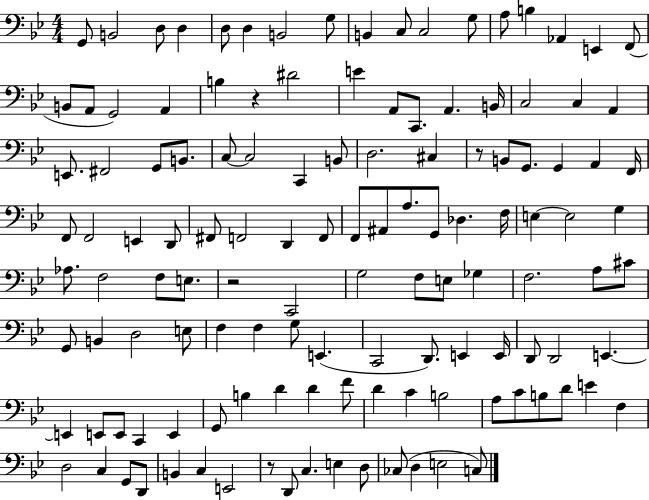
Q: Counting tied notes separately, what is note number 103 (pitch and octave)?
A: B3